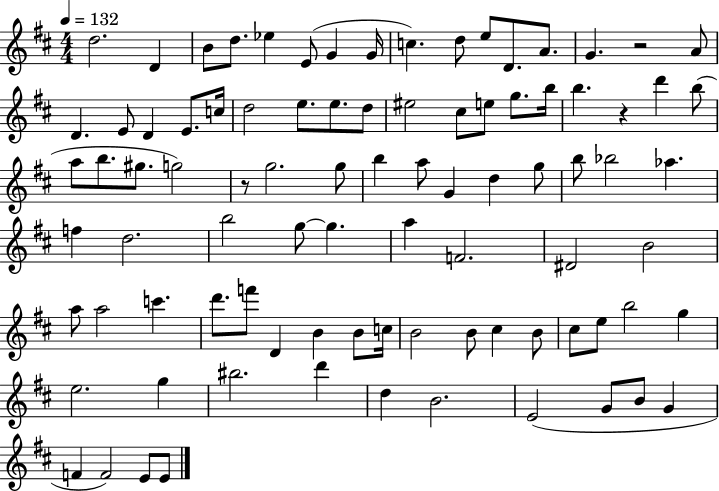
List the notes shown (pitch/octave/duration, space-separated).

D5/h. D4/q B4/e D5/e. Eb5/q E4/e G4/q G4/s C5/q. D5/e E5/e D4/e. A4/e. G4/q. R/h A4/e D4/q. E4/e D4/q E4/e. C5/s D5/h E5/e. E5/e. D5/e E#5/h C#5/e E5/e G5/e. B5/s B5/q. R/q D6/q B5/e A5/e B5/e. G#5/e. G5/h R/e G5/h. G5/e B5/q A5/e G4/q D5/q G5/e B5/e Bb5/h Ab5/q. F5/q D5/h. B5/h G5/e G5/q. A5/q F4/h. D#4/h B4/h A5/e A5/h C6/q. D6/e. F6/e D4/q B4/q B4/e C5/s B4/h B4/e C#5/q B4/e C#5/e E5/e B5/h G5/q E5/h. G5/q B#5/h. D6/q D5/q B4/h. E4/h G4/e B4/e G4/q F4/q F4/h E4/e E4/e